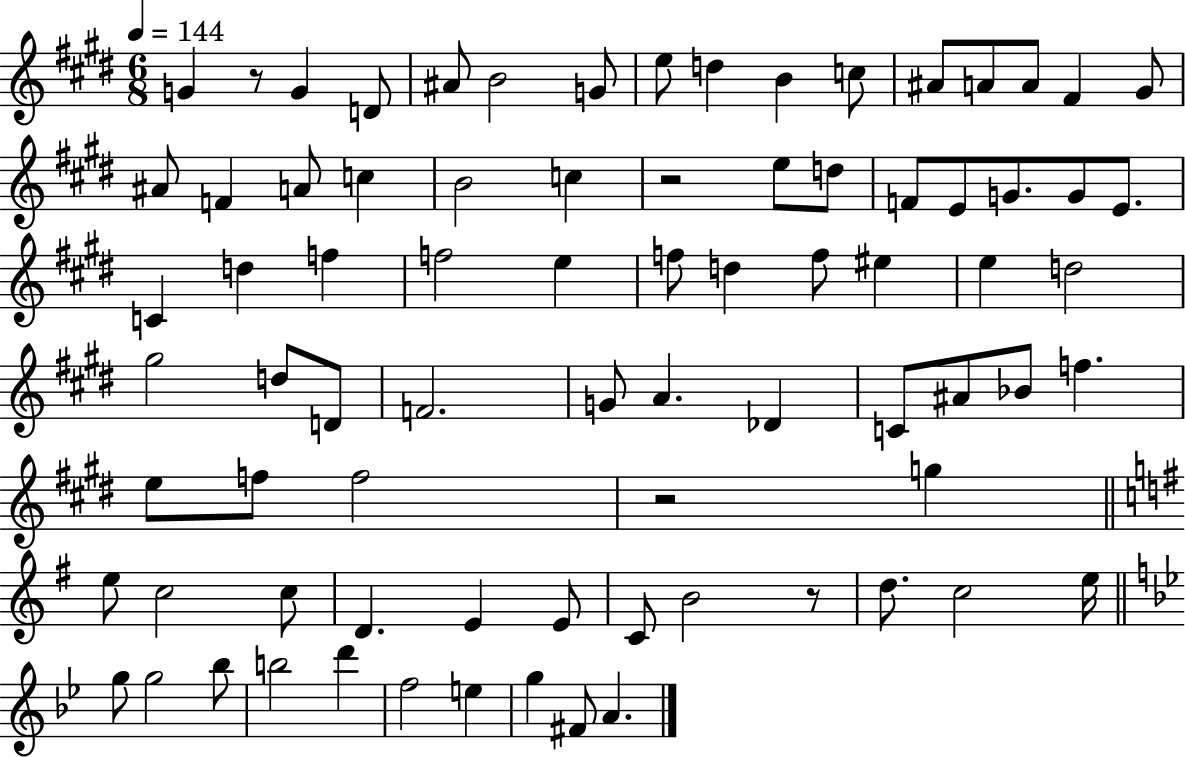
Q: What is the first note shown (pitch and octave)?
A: G4